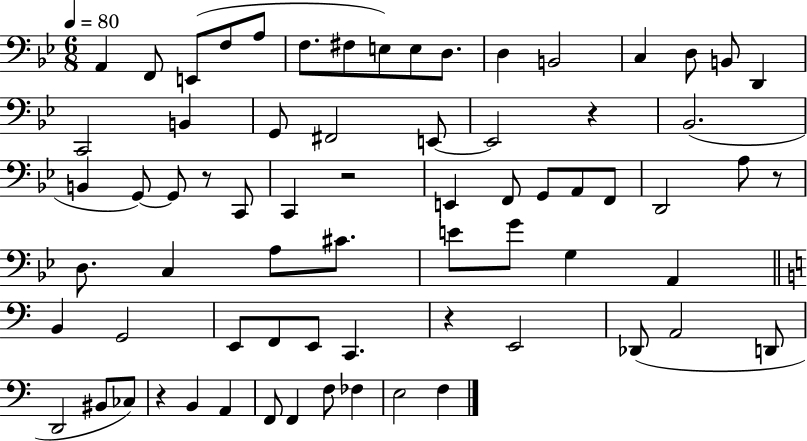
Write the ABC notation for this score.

X:1
T:
M:6/8
L:1/8
Q:1/4=80
K:Bb clef=bass
A,,2 F,, (=E,, F, A, | F,3/2 ^F, =E,) =E, D,3/2 | D,2 =B,,4 | C,2 D, =B,, D,,2 |
C,,4 =B,,2 | G,, ^F,,4 =E,,- | =E,,4 z2 | (B,,6 |
=B,,2 G,,-) G,, z C,, | C,,2 z4 | =E,,2 F,, G,, A,, F,, | D,,4 A, z |
D,3/2 C,2 A, ^C3/2 | =E G G,2 A,,2 ||
K:C clef=bass
B,,2 G,,4 | E,, F,, E,, C,,3 | z2 E,,4 | (_D,, A,,4 =D,, |
D,,4 ^B,, _C,) | z2 B,,2 A,,2 | F,, F,,2 F, _F,2 | E,4 F,2 |]